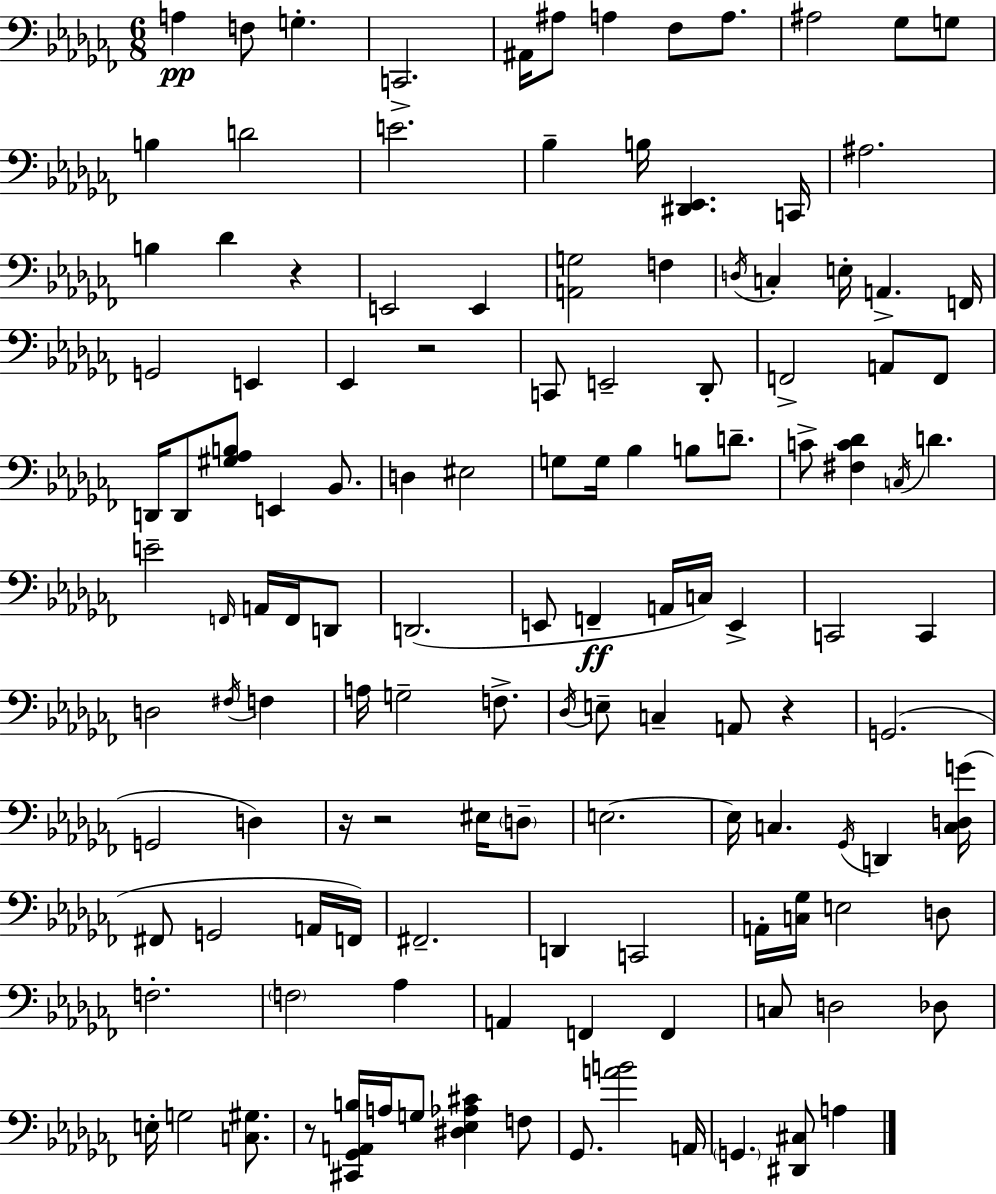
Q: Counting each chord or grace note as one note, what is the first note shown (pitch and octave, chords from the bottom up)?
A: A3